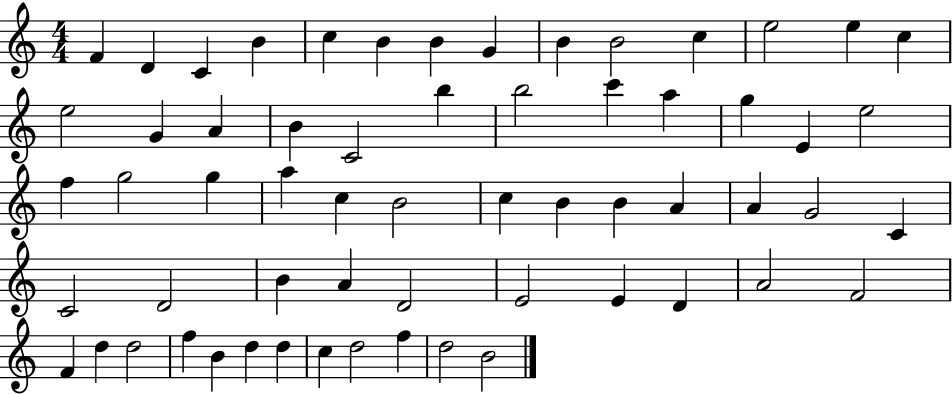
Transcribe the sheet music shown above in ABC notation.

X:1
T:
M:4/4
L:1/8
K:C
F2 D2 C2 B2 | c2 B2 B2 G2 | B2 B4 c2 | e4 e2 c2 |
e4 G2 A2 | B2 C4 b2 | b4 c'2 a2 | g2 E2 e4 |
f2 g4 g2 | a2 c2 B4 | c2 B2 B2 A2 | A2 G4 C2 |
C4 D4 | B2 A2 D4 | E4 E2 D2 | A4 F4 |
F2 d2 d4 | f2 B2 d2 d2 | c2 d4 f2 | d4 B4 |]